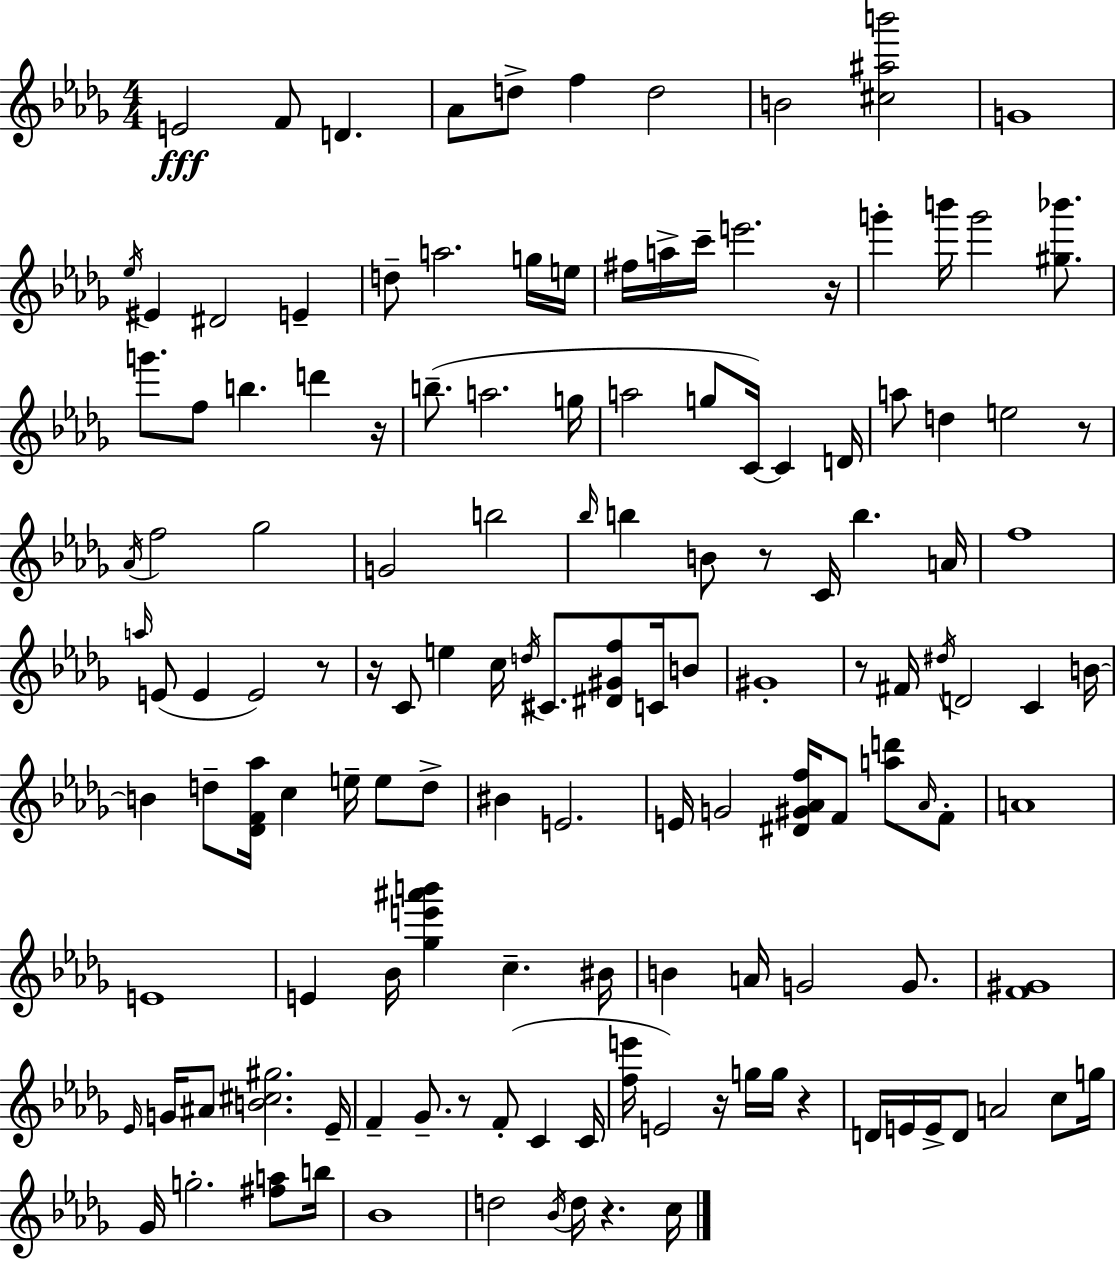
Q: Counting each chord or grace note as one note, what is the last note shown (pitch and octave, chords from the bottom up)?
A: C5